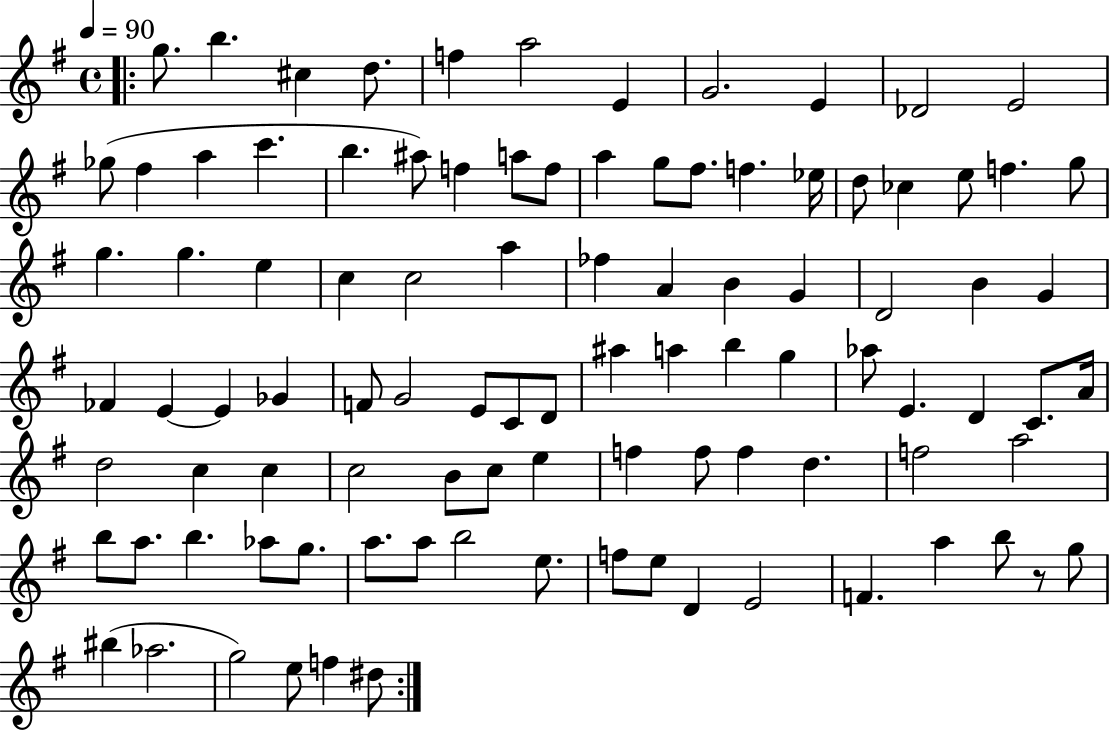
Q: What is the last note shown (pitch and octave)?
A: D#5